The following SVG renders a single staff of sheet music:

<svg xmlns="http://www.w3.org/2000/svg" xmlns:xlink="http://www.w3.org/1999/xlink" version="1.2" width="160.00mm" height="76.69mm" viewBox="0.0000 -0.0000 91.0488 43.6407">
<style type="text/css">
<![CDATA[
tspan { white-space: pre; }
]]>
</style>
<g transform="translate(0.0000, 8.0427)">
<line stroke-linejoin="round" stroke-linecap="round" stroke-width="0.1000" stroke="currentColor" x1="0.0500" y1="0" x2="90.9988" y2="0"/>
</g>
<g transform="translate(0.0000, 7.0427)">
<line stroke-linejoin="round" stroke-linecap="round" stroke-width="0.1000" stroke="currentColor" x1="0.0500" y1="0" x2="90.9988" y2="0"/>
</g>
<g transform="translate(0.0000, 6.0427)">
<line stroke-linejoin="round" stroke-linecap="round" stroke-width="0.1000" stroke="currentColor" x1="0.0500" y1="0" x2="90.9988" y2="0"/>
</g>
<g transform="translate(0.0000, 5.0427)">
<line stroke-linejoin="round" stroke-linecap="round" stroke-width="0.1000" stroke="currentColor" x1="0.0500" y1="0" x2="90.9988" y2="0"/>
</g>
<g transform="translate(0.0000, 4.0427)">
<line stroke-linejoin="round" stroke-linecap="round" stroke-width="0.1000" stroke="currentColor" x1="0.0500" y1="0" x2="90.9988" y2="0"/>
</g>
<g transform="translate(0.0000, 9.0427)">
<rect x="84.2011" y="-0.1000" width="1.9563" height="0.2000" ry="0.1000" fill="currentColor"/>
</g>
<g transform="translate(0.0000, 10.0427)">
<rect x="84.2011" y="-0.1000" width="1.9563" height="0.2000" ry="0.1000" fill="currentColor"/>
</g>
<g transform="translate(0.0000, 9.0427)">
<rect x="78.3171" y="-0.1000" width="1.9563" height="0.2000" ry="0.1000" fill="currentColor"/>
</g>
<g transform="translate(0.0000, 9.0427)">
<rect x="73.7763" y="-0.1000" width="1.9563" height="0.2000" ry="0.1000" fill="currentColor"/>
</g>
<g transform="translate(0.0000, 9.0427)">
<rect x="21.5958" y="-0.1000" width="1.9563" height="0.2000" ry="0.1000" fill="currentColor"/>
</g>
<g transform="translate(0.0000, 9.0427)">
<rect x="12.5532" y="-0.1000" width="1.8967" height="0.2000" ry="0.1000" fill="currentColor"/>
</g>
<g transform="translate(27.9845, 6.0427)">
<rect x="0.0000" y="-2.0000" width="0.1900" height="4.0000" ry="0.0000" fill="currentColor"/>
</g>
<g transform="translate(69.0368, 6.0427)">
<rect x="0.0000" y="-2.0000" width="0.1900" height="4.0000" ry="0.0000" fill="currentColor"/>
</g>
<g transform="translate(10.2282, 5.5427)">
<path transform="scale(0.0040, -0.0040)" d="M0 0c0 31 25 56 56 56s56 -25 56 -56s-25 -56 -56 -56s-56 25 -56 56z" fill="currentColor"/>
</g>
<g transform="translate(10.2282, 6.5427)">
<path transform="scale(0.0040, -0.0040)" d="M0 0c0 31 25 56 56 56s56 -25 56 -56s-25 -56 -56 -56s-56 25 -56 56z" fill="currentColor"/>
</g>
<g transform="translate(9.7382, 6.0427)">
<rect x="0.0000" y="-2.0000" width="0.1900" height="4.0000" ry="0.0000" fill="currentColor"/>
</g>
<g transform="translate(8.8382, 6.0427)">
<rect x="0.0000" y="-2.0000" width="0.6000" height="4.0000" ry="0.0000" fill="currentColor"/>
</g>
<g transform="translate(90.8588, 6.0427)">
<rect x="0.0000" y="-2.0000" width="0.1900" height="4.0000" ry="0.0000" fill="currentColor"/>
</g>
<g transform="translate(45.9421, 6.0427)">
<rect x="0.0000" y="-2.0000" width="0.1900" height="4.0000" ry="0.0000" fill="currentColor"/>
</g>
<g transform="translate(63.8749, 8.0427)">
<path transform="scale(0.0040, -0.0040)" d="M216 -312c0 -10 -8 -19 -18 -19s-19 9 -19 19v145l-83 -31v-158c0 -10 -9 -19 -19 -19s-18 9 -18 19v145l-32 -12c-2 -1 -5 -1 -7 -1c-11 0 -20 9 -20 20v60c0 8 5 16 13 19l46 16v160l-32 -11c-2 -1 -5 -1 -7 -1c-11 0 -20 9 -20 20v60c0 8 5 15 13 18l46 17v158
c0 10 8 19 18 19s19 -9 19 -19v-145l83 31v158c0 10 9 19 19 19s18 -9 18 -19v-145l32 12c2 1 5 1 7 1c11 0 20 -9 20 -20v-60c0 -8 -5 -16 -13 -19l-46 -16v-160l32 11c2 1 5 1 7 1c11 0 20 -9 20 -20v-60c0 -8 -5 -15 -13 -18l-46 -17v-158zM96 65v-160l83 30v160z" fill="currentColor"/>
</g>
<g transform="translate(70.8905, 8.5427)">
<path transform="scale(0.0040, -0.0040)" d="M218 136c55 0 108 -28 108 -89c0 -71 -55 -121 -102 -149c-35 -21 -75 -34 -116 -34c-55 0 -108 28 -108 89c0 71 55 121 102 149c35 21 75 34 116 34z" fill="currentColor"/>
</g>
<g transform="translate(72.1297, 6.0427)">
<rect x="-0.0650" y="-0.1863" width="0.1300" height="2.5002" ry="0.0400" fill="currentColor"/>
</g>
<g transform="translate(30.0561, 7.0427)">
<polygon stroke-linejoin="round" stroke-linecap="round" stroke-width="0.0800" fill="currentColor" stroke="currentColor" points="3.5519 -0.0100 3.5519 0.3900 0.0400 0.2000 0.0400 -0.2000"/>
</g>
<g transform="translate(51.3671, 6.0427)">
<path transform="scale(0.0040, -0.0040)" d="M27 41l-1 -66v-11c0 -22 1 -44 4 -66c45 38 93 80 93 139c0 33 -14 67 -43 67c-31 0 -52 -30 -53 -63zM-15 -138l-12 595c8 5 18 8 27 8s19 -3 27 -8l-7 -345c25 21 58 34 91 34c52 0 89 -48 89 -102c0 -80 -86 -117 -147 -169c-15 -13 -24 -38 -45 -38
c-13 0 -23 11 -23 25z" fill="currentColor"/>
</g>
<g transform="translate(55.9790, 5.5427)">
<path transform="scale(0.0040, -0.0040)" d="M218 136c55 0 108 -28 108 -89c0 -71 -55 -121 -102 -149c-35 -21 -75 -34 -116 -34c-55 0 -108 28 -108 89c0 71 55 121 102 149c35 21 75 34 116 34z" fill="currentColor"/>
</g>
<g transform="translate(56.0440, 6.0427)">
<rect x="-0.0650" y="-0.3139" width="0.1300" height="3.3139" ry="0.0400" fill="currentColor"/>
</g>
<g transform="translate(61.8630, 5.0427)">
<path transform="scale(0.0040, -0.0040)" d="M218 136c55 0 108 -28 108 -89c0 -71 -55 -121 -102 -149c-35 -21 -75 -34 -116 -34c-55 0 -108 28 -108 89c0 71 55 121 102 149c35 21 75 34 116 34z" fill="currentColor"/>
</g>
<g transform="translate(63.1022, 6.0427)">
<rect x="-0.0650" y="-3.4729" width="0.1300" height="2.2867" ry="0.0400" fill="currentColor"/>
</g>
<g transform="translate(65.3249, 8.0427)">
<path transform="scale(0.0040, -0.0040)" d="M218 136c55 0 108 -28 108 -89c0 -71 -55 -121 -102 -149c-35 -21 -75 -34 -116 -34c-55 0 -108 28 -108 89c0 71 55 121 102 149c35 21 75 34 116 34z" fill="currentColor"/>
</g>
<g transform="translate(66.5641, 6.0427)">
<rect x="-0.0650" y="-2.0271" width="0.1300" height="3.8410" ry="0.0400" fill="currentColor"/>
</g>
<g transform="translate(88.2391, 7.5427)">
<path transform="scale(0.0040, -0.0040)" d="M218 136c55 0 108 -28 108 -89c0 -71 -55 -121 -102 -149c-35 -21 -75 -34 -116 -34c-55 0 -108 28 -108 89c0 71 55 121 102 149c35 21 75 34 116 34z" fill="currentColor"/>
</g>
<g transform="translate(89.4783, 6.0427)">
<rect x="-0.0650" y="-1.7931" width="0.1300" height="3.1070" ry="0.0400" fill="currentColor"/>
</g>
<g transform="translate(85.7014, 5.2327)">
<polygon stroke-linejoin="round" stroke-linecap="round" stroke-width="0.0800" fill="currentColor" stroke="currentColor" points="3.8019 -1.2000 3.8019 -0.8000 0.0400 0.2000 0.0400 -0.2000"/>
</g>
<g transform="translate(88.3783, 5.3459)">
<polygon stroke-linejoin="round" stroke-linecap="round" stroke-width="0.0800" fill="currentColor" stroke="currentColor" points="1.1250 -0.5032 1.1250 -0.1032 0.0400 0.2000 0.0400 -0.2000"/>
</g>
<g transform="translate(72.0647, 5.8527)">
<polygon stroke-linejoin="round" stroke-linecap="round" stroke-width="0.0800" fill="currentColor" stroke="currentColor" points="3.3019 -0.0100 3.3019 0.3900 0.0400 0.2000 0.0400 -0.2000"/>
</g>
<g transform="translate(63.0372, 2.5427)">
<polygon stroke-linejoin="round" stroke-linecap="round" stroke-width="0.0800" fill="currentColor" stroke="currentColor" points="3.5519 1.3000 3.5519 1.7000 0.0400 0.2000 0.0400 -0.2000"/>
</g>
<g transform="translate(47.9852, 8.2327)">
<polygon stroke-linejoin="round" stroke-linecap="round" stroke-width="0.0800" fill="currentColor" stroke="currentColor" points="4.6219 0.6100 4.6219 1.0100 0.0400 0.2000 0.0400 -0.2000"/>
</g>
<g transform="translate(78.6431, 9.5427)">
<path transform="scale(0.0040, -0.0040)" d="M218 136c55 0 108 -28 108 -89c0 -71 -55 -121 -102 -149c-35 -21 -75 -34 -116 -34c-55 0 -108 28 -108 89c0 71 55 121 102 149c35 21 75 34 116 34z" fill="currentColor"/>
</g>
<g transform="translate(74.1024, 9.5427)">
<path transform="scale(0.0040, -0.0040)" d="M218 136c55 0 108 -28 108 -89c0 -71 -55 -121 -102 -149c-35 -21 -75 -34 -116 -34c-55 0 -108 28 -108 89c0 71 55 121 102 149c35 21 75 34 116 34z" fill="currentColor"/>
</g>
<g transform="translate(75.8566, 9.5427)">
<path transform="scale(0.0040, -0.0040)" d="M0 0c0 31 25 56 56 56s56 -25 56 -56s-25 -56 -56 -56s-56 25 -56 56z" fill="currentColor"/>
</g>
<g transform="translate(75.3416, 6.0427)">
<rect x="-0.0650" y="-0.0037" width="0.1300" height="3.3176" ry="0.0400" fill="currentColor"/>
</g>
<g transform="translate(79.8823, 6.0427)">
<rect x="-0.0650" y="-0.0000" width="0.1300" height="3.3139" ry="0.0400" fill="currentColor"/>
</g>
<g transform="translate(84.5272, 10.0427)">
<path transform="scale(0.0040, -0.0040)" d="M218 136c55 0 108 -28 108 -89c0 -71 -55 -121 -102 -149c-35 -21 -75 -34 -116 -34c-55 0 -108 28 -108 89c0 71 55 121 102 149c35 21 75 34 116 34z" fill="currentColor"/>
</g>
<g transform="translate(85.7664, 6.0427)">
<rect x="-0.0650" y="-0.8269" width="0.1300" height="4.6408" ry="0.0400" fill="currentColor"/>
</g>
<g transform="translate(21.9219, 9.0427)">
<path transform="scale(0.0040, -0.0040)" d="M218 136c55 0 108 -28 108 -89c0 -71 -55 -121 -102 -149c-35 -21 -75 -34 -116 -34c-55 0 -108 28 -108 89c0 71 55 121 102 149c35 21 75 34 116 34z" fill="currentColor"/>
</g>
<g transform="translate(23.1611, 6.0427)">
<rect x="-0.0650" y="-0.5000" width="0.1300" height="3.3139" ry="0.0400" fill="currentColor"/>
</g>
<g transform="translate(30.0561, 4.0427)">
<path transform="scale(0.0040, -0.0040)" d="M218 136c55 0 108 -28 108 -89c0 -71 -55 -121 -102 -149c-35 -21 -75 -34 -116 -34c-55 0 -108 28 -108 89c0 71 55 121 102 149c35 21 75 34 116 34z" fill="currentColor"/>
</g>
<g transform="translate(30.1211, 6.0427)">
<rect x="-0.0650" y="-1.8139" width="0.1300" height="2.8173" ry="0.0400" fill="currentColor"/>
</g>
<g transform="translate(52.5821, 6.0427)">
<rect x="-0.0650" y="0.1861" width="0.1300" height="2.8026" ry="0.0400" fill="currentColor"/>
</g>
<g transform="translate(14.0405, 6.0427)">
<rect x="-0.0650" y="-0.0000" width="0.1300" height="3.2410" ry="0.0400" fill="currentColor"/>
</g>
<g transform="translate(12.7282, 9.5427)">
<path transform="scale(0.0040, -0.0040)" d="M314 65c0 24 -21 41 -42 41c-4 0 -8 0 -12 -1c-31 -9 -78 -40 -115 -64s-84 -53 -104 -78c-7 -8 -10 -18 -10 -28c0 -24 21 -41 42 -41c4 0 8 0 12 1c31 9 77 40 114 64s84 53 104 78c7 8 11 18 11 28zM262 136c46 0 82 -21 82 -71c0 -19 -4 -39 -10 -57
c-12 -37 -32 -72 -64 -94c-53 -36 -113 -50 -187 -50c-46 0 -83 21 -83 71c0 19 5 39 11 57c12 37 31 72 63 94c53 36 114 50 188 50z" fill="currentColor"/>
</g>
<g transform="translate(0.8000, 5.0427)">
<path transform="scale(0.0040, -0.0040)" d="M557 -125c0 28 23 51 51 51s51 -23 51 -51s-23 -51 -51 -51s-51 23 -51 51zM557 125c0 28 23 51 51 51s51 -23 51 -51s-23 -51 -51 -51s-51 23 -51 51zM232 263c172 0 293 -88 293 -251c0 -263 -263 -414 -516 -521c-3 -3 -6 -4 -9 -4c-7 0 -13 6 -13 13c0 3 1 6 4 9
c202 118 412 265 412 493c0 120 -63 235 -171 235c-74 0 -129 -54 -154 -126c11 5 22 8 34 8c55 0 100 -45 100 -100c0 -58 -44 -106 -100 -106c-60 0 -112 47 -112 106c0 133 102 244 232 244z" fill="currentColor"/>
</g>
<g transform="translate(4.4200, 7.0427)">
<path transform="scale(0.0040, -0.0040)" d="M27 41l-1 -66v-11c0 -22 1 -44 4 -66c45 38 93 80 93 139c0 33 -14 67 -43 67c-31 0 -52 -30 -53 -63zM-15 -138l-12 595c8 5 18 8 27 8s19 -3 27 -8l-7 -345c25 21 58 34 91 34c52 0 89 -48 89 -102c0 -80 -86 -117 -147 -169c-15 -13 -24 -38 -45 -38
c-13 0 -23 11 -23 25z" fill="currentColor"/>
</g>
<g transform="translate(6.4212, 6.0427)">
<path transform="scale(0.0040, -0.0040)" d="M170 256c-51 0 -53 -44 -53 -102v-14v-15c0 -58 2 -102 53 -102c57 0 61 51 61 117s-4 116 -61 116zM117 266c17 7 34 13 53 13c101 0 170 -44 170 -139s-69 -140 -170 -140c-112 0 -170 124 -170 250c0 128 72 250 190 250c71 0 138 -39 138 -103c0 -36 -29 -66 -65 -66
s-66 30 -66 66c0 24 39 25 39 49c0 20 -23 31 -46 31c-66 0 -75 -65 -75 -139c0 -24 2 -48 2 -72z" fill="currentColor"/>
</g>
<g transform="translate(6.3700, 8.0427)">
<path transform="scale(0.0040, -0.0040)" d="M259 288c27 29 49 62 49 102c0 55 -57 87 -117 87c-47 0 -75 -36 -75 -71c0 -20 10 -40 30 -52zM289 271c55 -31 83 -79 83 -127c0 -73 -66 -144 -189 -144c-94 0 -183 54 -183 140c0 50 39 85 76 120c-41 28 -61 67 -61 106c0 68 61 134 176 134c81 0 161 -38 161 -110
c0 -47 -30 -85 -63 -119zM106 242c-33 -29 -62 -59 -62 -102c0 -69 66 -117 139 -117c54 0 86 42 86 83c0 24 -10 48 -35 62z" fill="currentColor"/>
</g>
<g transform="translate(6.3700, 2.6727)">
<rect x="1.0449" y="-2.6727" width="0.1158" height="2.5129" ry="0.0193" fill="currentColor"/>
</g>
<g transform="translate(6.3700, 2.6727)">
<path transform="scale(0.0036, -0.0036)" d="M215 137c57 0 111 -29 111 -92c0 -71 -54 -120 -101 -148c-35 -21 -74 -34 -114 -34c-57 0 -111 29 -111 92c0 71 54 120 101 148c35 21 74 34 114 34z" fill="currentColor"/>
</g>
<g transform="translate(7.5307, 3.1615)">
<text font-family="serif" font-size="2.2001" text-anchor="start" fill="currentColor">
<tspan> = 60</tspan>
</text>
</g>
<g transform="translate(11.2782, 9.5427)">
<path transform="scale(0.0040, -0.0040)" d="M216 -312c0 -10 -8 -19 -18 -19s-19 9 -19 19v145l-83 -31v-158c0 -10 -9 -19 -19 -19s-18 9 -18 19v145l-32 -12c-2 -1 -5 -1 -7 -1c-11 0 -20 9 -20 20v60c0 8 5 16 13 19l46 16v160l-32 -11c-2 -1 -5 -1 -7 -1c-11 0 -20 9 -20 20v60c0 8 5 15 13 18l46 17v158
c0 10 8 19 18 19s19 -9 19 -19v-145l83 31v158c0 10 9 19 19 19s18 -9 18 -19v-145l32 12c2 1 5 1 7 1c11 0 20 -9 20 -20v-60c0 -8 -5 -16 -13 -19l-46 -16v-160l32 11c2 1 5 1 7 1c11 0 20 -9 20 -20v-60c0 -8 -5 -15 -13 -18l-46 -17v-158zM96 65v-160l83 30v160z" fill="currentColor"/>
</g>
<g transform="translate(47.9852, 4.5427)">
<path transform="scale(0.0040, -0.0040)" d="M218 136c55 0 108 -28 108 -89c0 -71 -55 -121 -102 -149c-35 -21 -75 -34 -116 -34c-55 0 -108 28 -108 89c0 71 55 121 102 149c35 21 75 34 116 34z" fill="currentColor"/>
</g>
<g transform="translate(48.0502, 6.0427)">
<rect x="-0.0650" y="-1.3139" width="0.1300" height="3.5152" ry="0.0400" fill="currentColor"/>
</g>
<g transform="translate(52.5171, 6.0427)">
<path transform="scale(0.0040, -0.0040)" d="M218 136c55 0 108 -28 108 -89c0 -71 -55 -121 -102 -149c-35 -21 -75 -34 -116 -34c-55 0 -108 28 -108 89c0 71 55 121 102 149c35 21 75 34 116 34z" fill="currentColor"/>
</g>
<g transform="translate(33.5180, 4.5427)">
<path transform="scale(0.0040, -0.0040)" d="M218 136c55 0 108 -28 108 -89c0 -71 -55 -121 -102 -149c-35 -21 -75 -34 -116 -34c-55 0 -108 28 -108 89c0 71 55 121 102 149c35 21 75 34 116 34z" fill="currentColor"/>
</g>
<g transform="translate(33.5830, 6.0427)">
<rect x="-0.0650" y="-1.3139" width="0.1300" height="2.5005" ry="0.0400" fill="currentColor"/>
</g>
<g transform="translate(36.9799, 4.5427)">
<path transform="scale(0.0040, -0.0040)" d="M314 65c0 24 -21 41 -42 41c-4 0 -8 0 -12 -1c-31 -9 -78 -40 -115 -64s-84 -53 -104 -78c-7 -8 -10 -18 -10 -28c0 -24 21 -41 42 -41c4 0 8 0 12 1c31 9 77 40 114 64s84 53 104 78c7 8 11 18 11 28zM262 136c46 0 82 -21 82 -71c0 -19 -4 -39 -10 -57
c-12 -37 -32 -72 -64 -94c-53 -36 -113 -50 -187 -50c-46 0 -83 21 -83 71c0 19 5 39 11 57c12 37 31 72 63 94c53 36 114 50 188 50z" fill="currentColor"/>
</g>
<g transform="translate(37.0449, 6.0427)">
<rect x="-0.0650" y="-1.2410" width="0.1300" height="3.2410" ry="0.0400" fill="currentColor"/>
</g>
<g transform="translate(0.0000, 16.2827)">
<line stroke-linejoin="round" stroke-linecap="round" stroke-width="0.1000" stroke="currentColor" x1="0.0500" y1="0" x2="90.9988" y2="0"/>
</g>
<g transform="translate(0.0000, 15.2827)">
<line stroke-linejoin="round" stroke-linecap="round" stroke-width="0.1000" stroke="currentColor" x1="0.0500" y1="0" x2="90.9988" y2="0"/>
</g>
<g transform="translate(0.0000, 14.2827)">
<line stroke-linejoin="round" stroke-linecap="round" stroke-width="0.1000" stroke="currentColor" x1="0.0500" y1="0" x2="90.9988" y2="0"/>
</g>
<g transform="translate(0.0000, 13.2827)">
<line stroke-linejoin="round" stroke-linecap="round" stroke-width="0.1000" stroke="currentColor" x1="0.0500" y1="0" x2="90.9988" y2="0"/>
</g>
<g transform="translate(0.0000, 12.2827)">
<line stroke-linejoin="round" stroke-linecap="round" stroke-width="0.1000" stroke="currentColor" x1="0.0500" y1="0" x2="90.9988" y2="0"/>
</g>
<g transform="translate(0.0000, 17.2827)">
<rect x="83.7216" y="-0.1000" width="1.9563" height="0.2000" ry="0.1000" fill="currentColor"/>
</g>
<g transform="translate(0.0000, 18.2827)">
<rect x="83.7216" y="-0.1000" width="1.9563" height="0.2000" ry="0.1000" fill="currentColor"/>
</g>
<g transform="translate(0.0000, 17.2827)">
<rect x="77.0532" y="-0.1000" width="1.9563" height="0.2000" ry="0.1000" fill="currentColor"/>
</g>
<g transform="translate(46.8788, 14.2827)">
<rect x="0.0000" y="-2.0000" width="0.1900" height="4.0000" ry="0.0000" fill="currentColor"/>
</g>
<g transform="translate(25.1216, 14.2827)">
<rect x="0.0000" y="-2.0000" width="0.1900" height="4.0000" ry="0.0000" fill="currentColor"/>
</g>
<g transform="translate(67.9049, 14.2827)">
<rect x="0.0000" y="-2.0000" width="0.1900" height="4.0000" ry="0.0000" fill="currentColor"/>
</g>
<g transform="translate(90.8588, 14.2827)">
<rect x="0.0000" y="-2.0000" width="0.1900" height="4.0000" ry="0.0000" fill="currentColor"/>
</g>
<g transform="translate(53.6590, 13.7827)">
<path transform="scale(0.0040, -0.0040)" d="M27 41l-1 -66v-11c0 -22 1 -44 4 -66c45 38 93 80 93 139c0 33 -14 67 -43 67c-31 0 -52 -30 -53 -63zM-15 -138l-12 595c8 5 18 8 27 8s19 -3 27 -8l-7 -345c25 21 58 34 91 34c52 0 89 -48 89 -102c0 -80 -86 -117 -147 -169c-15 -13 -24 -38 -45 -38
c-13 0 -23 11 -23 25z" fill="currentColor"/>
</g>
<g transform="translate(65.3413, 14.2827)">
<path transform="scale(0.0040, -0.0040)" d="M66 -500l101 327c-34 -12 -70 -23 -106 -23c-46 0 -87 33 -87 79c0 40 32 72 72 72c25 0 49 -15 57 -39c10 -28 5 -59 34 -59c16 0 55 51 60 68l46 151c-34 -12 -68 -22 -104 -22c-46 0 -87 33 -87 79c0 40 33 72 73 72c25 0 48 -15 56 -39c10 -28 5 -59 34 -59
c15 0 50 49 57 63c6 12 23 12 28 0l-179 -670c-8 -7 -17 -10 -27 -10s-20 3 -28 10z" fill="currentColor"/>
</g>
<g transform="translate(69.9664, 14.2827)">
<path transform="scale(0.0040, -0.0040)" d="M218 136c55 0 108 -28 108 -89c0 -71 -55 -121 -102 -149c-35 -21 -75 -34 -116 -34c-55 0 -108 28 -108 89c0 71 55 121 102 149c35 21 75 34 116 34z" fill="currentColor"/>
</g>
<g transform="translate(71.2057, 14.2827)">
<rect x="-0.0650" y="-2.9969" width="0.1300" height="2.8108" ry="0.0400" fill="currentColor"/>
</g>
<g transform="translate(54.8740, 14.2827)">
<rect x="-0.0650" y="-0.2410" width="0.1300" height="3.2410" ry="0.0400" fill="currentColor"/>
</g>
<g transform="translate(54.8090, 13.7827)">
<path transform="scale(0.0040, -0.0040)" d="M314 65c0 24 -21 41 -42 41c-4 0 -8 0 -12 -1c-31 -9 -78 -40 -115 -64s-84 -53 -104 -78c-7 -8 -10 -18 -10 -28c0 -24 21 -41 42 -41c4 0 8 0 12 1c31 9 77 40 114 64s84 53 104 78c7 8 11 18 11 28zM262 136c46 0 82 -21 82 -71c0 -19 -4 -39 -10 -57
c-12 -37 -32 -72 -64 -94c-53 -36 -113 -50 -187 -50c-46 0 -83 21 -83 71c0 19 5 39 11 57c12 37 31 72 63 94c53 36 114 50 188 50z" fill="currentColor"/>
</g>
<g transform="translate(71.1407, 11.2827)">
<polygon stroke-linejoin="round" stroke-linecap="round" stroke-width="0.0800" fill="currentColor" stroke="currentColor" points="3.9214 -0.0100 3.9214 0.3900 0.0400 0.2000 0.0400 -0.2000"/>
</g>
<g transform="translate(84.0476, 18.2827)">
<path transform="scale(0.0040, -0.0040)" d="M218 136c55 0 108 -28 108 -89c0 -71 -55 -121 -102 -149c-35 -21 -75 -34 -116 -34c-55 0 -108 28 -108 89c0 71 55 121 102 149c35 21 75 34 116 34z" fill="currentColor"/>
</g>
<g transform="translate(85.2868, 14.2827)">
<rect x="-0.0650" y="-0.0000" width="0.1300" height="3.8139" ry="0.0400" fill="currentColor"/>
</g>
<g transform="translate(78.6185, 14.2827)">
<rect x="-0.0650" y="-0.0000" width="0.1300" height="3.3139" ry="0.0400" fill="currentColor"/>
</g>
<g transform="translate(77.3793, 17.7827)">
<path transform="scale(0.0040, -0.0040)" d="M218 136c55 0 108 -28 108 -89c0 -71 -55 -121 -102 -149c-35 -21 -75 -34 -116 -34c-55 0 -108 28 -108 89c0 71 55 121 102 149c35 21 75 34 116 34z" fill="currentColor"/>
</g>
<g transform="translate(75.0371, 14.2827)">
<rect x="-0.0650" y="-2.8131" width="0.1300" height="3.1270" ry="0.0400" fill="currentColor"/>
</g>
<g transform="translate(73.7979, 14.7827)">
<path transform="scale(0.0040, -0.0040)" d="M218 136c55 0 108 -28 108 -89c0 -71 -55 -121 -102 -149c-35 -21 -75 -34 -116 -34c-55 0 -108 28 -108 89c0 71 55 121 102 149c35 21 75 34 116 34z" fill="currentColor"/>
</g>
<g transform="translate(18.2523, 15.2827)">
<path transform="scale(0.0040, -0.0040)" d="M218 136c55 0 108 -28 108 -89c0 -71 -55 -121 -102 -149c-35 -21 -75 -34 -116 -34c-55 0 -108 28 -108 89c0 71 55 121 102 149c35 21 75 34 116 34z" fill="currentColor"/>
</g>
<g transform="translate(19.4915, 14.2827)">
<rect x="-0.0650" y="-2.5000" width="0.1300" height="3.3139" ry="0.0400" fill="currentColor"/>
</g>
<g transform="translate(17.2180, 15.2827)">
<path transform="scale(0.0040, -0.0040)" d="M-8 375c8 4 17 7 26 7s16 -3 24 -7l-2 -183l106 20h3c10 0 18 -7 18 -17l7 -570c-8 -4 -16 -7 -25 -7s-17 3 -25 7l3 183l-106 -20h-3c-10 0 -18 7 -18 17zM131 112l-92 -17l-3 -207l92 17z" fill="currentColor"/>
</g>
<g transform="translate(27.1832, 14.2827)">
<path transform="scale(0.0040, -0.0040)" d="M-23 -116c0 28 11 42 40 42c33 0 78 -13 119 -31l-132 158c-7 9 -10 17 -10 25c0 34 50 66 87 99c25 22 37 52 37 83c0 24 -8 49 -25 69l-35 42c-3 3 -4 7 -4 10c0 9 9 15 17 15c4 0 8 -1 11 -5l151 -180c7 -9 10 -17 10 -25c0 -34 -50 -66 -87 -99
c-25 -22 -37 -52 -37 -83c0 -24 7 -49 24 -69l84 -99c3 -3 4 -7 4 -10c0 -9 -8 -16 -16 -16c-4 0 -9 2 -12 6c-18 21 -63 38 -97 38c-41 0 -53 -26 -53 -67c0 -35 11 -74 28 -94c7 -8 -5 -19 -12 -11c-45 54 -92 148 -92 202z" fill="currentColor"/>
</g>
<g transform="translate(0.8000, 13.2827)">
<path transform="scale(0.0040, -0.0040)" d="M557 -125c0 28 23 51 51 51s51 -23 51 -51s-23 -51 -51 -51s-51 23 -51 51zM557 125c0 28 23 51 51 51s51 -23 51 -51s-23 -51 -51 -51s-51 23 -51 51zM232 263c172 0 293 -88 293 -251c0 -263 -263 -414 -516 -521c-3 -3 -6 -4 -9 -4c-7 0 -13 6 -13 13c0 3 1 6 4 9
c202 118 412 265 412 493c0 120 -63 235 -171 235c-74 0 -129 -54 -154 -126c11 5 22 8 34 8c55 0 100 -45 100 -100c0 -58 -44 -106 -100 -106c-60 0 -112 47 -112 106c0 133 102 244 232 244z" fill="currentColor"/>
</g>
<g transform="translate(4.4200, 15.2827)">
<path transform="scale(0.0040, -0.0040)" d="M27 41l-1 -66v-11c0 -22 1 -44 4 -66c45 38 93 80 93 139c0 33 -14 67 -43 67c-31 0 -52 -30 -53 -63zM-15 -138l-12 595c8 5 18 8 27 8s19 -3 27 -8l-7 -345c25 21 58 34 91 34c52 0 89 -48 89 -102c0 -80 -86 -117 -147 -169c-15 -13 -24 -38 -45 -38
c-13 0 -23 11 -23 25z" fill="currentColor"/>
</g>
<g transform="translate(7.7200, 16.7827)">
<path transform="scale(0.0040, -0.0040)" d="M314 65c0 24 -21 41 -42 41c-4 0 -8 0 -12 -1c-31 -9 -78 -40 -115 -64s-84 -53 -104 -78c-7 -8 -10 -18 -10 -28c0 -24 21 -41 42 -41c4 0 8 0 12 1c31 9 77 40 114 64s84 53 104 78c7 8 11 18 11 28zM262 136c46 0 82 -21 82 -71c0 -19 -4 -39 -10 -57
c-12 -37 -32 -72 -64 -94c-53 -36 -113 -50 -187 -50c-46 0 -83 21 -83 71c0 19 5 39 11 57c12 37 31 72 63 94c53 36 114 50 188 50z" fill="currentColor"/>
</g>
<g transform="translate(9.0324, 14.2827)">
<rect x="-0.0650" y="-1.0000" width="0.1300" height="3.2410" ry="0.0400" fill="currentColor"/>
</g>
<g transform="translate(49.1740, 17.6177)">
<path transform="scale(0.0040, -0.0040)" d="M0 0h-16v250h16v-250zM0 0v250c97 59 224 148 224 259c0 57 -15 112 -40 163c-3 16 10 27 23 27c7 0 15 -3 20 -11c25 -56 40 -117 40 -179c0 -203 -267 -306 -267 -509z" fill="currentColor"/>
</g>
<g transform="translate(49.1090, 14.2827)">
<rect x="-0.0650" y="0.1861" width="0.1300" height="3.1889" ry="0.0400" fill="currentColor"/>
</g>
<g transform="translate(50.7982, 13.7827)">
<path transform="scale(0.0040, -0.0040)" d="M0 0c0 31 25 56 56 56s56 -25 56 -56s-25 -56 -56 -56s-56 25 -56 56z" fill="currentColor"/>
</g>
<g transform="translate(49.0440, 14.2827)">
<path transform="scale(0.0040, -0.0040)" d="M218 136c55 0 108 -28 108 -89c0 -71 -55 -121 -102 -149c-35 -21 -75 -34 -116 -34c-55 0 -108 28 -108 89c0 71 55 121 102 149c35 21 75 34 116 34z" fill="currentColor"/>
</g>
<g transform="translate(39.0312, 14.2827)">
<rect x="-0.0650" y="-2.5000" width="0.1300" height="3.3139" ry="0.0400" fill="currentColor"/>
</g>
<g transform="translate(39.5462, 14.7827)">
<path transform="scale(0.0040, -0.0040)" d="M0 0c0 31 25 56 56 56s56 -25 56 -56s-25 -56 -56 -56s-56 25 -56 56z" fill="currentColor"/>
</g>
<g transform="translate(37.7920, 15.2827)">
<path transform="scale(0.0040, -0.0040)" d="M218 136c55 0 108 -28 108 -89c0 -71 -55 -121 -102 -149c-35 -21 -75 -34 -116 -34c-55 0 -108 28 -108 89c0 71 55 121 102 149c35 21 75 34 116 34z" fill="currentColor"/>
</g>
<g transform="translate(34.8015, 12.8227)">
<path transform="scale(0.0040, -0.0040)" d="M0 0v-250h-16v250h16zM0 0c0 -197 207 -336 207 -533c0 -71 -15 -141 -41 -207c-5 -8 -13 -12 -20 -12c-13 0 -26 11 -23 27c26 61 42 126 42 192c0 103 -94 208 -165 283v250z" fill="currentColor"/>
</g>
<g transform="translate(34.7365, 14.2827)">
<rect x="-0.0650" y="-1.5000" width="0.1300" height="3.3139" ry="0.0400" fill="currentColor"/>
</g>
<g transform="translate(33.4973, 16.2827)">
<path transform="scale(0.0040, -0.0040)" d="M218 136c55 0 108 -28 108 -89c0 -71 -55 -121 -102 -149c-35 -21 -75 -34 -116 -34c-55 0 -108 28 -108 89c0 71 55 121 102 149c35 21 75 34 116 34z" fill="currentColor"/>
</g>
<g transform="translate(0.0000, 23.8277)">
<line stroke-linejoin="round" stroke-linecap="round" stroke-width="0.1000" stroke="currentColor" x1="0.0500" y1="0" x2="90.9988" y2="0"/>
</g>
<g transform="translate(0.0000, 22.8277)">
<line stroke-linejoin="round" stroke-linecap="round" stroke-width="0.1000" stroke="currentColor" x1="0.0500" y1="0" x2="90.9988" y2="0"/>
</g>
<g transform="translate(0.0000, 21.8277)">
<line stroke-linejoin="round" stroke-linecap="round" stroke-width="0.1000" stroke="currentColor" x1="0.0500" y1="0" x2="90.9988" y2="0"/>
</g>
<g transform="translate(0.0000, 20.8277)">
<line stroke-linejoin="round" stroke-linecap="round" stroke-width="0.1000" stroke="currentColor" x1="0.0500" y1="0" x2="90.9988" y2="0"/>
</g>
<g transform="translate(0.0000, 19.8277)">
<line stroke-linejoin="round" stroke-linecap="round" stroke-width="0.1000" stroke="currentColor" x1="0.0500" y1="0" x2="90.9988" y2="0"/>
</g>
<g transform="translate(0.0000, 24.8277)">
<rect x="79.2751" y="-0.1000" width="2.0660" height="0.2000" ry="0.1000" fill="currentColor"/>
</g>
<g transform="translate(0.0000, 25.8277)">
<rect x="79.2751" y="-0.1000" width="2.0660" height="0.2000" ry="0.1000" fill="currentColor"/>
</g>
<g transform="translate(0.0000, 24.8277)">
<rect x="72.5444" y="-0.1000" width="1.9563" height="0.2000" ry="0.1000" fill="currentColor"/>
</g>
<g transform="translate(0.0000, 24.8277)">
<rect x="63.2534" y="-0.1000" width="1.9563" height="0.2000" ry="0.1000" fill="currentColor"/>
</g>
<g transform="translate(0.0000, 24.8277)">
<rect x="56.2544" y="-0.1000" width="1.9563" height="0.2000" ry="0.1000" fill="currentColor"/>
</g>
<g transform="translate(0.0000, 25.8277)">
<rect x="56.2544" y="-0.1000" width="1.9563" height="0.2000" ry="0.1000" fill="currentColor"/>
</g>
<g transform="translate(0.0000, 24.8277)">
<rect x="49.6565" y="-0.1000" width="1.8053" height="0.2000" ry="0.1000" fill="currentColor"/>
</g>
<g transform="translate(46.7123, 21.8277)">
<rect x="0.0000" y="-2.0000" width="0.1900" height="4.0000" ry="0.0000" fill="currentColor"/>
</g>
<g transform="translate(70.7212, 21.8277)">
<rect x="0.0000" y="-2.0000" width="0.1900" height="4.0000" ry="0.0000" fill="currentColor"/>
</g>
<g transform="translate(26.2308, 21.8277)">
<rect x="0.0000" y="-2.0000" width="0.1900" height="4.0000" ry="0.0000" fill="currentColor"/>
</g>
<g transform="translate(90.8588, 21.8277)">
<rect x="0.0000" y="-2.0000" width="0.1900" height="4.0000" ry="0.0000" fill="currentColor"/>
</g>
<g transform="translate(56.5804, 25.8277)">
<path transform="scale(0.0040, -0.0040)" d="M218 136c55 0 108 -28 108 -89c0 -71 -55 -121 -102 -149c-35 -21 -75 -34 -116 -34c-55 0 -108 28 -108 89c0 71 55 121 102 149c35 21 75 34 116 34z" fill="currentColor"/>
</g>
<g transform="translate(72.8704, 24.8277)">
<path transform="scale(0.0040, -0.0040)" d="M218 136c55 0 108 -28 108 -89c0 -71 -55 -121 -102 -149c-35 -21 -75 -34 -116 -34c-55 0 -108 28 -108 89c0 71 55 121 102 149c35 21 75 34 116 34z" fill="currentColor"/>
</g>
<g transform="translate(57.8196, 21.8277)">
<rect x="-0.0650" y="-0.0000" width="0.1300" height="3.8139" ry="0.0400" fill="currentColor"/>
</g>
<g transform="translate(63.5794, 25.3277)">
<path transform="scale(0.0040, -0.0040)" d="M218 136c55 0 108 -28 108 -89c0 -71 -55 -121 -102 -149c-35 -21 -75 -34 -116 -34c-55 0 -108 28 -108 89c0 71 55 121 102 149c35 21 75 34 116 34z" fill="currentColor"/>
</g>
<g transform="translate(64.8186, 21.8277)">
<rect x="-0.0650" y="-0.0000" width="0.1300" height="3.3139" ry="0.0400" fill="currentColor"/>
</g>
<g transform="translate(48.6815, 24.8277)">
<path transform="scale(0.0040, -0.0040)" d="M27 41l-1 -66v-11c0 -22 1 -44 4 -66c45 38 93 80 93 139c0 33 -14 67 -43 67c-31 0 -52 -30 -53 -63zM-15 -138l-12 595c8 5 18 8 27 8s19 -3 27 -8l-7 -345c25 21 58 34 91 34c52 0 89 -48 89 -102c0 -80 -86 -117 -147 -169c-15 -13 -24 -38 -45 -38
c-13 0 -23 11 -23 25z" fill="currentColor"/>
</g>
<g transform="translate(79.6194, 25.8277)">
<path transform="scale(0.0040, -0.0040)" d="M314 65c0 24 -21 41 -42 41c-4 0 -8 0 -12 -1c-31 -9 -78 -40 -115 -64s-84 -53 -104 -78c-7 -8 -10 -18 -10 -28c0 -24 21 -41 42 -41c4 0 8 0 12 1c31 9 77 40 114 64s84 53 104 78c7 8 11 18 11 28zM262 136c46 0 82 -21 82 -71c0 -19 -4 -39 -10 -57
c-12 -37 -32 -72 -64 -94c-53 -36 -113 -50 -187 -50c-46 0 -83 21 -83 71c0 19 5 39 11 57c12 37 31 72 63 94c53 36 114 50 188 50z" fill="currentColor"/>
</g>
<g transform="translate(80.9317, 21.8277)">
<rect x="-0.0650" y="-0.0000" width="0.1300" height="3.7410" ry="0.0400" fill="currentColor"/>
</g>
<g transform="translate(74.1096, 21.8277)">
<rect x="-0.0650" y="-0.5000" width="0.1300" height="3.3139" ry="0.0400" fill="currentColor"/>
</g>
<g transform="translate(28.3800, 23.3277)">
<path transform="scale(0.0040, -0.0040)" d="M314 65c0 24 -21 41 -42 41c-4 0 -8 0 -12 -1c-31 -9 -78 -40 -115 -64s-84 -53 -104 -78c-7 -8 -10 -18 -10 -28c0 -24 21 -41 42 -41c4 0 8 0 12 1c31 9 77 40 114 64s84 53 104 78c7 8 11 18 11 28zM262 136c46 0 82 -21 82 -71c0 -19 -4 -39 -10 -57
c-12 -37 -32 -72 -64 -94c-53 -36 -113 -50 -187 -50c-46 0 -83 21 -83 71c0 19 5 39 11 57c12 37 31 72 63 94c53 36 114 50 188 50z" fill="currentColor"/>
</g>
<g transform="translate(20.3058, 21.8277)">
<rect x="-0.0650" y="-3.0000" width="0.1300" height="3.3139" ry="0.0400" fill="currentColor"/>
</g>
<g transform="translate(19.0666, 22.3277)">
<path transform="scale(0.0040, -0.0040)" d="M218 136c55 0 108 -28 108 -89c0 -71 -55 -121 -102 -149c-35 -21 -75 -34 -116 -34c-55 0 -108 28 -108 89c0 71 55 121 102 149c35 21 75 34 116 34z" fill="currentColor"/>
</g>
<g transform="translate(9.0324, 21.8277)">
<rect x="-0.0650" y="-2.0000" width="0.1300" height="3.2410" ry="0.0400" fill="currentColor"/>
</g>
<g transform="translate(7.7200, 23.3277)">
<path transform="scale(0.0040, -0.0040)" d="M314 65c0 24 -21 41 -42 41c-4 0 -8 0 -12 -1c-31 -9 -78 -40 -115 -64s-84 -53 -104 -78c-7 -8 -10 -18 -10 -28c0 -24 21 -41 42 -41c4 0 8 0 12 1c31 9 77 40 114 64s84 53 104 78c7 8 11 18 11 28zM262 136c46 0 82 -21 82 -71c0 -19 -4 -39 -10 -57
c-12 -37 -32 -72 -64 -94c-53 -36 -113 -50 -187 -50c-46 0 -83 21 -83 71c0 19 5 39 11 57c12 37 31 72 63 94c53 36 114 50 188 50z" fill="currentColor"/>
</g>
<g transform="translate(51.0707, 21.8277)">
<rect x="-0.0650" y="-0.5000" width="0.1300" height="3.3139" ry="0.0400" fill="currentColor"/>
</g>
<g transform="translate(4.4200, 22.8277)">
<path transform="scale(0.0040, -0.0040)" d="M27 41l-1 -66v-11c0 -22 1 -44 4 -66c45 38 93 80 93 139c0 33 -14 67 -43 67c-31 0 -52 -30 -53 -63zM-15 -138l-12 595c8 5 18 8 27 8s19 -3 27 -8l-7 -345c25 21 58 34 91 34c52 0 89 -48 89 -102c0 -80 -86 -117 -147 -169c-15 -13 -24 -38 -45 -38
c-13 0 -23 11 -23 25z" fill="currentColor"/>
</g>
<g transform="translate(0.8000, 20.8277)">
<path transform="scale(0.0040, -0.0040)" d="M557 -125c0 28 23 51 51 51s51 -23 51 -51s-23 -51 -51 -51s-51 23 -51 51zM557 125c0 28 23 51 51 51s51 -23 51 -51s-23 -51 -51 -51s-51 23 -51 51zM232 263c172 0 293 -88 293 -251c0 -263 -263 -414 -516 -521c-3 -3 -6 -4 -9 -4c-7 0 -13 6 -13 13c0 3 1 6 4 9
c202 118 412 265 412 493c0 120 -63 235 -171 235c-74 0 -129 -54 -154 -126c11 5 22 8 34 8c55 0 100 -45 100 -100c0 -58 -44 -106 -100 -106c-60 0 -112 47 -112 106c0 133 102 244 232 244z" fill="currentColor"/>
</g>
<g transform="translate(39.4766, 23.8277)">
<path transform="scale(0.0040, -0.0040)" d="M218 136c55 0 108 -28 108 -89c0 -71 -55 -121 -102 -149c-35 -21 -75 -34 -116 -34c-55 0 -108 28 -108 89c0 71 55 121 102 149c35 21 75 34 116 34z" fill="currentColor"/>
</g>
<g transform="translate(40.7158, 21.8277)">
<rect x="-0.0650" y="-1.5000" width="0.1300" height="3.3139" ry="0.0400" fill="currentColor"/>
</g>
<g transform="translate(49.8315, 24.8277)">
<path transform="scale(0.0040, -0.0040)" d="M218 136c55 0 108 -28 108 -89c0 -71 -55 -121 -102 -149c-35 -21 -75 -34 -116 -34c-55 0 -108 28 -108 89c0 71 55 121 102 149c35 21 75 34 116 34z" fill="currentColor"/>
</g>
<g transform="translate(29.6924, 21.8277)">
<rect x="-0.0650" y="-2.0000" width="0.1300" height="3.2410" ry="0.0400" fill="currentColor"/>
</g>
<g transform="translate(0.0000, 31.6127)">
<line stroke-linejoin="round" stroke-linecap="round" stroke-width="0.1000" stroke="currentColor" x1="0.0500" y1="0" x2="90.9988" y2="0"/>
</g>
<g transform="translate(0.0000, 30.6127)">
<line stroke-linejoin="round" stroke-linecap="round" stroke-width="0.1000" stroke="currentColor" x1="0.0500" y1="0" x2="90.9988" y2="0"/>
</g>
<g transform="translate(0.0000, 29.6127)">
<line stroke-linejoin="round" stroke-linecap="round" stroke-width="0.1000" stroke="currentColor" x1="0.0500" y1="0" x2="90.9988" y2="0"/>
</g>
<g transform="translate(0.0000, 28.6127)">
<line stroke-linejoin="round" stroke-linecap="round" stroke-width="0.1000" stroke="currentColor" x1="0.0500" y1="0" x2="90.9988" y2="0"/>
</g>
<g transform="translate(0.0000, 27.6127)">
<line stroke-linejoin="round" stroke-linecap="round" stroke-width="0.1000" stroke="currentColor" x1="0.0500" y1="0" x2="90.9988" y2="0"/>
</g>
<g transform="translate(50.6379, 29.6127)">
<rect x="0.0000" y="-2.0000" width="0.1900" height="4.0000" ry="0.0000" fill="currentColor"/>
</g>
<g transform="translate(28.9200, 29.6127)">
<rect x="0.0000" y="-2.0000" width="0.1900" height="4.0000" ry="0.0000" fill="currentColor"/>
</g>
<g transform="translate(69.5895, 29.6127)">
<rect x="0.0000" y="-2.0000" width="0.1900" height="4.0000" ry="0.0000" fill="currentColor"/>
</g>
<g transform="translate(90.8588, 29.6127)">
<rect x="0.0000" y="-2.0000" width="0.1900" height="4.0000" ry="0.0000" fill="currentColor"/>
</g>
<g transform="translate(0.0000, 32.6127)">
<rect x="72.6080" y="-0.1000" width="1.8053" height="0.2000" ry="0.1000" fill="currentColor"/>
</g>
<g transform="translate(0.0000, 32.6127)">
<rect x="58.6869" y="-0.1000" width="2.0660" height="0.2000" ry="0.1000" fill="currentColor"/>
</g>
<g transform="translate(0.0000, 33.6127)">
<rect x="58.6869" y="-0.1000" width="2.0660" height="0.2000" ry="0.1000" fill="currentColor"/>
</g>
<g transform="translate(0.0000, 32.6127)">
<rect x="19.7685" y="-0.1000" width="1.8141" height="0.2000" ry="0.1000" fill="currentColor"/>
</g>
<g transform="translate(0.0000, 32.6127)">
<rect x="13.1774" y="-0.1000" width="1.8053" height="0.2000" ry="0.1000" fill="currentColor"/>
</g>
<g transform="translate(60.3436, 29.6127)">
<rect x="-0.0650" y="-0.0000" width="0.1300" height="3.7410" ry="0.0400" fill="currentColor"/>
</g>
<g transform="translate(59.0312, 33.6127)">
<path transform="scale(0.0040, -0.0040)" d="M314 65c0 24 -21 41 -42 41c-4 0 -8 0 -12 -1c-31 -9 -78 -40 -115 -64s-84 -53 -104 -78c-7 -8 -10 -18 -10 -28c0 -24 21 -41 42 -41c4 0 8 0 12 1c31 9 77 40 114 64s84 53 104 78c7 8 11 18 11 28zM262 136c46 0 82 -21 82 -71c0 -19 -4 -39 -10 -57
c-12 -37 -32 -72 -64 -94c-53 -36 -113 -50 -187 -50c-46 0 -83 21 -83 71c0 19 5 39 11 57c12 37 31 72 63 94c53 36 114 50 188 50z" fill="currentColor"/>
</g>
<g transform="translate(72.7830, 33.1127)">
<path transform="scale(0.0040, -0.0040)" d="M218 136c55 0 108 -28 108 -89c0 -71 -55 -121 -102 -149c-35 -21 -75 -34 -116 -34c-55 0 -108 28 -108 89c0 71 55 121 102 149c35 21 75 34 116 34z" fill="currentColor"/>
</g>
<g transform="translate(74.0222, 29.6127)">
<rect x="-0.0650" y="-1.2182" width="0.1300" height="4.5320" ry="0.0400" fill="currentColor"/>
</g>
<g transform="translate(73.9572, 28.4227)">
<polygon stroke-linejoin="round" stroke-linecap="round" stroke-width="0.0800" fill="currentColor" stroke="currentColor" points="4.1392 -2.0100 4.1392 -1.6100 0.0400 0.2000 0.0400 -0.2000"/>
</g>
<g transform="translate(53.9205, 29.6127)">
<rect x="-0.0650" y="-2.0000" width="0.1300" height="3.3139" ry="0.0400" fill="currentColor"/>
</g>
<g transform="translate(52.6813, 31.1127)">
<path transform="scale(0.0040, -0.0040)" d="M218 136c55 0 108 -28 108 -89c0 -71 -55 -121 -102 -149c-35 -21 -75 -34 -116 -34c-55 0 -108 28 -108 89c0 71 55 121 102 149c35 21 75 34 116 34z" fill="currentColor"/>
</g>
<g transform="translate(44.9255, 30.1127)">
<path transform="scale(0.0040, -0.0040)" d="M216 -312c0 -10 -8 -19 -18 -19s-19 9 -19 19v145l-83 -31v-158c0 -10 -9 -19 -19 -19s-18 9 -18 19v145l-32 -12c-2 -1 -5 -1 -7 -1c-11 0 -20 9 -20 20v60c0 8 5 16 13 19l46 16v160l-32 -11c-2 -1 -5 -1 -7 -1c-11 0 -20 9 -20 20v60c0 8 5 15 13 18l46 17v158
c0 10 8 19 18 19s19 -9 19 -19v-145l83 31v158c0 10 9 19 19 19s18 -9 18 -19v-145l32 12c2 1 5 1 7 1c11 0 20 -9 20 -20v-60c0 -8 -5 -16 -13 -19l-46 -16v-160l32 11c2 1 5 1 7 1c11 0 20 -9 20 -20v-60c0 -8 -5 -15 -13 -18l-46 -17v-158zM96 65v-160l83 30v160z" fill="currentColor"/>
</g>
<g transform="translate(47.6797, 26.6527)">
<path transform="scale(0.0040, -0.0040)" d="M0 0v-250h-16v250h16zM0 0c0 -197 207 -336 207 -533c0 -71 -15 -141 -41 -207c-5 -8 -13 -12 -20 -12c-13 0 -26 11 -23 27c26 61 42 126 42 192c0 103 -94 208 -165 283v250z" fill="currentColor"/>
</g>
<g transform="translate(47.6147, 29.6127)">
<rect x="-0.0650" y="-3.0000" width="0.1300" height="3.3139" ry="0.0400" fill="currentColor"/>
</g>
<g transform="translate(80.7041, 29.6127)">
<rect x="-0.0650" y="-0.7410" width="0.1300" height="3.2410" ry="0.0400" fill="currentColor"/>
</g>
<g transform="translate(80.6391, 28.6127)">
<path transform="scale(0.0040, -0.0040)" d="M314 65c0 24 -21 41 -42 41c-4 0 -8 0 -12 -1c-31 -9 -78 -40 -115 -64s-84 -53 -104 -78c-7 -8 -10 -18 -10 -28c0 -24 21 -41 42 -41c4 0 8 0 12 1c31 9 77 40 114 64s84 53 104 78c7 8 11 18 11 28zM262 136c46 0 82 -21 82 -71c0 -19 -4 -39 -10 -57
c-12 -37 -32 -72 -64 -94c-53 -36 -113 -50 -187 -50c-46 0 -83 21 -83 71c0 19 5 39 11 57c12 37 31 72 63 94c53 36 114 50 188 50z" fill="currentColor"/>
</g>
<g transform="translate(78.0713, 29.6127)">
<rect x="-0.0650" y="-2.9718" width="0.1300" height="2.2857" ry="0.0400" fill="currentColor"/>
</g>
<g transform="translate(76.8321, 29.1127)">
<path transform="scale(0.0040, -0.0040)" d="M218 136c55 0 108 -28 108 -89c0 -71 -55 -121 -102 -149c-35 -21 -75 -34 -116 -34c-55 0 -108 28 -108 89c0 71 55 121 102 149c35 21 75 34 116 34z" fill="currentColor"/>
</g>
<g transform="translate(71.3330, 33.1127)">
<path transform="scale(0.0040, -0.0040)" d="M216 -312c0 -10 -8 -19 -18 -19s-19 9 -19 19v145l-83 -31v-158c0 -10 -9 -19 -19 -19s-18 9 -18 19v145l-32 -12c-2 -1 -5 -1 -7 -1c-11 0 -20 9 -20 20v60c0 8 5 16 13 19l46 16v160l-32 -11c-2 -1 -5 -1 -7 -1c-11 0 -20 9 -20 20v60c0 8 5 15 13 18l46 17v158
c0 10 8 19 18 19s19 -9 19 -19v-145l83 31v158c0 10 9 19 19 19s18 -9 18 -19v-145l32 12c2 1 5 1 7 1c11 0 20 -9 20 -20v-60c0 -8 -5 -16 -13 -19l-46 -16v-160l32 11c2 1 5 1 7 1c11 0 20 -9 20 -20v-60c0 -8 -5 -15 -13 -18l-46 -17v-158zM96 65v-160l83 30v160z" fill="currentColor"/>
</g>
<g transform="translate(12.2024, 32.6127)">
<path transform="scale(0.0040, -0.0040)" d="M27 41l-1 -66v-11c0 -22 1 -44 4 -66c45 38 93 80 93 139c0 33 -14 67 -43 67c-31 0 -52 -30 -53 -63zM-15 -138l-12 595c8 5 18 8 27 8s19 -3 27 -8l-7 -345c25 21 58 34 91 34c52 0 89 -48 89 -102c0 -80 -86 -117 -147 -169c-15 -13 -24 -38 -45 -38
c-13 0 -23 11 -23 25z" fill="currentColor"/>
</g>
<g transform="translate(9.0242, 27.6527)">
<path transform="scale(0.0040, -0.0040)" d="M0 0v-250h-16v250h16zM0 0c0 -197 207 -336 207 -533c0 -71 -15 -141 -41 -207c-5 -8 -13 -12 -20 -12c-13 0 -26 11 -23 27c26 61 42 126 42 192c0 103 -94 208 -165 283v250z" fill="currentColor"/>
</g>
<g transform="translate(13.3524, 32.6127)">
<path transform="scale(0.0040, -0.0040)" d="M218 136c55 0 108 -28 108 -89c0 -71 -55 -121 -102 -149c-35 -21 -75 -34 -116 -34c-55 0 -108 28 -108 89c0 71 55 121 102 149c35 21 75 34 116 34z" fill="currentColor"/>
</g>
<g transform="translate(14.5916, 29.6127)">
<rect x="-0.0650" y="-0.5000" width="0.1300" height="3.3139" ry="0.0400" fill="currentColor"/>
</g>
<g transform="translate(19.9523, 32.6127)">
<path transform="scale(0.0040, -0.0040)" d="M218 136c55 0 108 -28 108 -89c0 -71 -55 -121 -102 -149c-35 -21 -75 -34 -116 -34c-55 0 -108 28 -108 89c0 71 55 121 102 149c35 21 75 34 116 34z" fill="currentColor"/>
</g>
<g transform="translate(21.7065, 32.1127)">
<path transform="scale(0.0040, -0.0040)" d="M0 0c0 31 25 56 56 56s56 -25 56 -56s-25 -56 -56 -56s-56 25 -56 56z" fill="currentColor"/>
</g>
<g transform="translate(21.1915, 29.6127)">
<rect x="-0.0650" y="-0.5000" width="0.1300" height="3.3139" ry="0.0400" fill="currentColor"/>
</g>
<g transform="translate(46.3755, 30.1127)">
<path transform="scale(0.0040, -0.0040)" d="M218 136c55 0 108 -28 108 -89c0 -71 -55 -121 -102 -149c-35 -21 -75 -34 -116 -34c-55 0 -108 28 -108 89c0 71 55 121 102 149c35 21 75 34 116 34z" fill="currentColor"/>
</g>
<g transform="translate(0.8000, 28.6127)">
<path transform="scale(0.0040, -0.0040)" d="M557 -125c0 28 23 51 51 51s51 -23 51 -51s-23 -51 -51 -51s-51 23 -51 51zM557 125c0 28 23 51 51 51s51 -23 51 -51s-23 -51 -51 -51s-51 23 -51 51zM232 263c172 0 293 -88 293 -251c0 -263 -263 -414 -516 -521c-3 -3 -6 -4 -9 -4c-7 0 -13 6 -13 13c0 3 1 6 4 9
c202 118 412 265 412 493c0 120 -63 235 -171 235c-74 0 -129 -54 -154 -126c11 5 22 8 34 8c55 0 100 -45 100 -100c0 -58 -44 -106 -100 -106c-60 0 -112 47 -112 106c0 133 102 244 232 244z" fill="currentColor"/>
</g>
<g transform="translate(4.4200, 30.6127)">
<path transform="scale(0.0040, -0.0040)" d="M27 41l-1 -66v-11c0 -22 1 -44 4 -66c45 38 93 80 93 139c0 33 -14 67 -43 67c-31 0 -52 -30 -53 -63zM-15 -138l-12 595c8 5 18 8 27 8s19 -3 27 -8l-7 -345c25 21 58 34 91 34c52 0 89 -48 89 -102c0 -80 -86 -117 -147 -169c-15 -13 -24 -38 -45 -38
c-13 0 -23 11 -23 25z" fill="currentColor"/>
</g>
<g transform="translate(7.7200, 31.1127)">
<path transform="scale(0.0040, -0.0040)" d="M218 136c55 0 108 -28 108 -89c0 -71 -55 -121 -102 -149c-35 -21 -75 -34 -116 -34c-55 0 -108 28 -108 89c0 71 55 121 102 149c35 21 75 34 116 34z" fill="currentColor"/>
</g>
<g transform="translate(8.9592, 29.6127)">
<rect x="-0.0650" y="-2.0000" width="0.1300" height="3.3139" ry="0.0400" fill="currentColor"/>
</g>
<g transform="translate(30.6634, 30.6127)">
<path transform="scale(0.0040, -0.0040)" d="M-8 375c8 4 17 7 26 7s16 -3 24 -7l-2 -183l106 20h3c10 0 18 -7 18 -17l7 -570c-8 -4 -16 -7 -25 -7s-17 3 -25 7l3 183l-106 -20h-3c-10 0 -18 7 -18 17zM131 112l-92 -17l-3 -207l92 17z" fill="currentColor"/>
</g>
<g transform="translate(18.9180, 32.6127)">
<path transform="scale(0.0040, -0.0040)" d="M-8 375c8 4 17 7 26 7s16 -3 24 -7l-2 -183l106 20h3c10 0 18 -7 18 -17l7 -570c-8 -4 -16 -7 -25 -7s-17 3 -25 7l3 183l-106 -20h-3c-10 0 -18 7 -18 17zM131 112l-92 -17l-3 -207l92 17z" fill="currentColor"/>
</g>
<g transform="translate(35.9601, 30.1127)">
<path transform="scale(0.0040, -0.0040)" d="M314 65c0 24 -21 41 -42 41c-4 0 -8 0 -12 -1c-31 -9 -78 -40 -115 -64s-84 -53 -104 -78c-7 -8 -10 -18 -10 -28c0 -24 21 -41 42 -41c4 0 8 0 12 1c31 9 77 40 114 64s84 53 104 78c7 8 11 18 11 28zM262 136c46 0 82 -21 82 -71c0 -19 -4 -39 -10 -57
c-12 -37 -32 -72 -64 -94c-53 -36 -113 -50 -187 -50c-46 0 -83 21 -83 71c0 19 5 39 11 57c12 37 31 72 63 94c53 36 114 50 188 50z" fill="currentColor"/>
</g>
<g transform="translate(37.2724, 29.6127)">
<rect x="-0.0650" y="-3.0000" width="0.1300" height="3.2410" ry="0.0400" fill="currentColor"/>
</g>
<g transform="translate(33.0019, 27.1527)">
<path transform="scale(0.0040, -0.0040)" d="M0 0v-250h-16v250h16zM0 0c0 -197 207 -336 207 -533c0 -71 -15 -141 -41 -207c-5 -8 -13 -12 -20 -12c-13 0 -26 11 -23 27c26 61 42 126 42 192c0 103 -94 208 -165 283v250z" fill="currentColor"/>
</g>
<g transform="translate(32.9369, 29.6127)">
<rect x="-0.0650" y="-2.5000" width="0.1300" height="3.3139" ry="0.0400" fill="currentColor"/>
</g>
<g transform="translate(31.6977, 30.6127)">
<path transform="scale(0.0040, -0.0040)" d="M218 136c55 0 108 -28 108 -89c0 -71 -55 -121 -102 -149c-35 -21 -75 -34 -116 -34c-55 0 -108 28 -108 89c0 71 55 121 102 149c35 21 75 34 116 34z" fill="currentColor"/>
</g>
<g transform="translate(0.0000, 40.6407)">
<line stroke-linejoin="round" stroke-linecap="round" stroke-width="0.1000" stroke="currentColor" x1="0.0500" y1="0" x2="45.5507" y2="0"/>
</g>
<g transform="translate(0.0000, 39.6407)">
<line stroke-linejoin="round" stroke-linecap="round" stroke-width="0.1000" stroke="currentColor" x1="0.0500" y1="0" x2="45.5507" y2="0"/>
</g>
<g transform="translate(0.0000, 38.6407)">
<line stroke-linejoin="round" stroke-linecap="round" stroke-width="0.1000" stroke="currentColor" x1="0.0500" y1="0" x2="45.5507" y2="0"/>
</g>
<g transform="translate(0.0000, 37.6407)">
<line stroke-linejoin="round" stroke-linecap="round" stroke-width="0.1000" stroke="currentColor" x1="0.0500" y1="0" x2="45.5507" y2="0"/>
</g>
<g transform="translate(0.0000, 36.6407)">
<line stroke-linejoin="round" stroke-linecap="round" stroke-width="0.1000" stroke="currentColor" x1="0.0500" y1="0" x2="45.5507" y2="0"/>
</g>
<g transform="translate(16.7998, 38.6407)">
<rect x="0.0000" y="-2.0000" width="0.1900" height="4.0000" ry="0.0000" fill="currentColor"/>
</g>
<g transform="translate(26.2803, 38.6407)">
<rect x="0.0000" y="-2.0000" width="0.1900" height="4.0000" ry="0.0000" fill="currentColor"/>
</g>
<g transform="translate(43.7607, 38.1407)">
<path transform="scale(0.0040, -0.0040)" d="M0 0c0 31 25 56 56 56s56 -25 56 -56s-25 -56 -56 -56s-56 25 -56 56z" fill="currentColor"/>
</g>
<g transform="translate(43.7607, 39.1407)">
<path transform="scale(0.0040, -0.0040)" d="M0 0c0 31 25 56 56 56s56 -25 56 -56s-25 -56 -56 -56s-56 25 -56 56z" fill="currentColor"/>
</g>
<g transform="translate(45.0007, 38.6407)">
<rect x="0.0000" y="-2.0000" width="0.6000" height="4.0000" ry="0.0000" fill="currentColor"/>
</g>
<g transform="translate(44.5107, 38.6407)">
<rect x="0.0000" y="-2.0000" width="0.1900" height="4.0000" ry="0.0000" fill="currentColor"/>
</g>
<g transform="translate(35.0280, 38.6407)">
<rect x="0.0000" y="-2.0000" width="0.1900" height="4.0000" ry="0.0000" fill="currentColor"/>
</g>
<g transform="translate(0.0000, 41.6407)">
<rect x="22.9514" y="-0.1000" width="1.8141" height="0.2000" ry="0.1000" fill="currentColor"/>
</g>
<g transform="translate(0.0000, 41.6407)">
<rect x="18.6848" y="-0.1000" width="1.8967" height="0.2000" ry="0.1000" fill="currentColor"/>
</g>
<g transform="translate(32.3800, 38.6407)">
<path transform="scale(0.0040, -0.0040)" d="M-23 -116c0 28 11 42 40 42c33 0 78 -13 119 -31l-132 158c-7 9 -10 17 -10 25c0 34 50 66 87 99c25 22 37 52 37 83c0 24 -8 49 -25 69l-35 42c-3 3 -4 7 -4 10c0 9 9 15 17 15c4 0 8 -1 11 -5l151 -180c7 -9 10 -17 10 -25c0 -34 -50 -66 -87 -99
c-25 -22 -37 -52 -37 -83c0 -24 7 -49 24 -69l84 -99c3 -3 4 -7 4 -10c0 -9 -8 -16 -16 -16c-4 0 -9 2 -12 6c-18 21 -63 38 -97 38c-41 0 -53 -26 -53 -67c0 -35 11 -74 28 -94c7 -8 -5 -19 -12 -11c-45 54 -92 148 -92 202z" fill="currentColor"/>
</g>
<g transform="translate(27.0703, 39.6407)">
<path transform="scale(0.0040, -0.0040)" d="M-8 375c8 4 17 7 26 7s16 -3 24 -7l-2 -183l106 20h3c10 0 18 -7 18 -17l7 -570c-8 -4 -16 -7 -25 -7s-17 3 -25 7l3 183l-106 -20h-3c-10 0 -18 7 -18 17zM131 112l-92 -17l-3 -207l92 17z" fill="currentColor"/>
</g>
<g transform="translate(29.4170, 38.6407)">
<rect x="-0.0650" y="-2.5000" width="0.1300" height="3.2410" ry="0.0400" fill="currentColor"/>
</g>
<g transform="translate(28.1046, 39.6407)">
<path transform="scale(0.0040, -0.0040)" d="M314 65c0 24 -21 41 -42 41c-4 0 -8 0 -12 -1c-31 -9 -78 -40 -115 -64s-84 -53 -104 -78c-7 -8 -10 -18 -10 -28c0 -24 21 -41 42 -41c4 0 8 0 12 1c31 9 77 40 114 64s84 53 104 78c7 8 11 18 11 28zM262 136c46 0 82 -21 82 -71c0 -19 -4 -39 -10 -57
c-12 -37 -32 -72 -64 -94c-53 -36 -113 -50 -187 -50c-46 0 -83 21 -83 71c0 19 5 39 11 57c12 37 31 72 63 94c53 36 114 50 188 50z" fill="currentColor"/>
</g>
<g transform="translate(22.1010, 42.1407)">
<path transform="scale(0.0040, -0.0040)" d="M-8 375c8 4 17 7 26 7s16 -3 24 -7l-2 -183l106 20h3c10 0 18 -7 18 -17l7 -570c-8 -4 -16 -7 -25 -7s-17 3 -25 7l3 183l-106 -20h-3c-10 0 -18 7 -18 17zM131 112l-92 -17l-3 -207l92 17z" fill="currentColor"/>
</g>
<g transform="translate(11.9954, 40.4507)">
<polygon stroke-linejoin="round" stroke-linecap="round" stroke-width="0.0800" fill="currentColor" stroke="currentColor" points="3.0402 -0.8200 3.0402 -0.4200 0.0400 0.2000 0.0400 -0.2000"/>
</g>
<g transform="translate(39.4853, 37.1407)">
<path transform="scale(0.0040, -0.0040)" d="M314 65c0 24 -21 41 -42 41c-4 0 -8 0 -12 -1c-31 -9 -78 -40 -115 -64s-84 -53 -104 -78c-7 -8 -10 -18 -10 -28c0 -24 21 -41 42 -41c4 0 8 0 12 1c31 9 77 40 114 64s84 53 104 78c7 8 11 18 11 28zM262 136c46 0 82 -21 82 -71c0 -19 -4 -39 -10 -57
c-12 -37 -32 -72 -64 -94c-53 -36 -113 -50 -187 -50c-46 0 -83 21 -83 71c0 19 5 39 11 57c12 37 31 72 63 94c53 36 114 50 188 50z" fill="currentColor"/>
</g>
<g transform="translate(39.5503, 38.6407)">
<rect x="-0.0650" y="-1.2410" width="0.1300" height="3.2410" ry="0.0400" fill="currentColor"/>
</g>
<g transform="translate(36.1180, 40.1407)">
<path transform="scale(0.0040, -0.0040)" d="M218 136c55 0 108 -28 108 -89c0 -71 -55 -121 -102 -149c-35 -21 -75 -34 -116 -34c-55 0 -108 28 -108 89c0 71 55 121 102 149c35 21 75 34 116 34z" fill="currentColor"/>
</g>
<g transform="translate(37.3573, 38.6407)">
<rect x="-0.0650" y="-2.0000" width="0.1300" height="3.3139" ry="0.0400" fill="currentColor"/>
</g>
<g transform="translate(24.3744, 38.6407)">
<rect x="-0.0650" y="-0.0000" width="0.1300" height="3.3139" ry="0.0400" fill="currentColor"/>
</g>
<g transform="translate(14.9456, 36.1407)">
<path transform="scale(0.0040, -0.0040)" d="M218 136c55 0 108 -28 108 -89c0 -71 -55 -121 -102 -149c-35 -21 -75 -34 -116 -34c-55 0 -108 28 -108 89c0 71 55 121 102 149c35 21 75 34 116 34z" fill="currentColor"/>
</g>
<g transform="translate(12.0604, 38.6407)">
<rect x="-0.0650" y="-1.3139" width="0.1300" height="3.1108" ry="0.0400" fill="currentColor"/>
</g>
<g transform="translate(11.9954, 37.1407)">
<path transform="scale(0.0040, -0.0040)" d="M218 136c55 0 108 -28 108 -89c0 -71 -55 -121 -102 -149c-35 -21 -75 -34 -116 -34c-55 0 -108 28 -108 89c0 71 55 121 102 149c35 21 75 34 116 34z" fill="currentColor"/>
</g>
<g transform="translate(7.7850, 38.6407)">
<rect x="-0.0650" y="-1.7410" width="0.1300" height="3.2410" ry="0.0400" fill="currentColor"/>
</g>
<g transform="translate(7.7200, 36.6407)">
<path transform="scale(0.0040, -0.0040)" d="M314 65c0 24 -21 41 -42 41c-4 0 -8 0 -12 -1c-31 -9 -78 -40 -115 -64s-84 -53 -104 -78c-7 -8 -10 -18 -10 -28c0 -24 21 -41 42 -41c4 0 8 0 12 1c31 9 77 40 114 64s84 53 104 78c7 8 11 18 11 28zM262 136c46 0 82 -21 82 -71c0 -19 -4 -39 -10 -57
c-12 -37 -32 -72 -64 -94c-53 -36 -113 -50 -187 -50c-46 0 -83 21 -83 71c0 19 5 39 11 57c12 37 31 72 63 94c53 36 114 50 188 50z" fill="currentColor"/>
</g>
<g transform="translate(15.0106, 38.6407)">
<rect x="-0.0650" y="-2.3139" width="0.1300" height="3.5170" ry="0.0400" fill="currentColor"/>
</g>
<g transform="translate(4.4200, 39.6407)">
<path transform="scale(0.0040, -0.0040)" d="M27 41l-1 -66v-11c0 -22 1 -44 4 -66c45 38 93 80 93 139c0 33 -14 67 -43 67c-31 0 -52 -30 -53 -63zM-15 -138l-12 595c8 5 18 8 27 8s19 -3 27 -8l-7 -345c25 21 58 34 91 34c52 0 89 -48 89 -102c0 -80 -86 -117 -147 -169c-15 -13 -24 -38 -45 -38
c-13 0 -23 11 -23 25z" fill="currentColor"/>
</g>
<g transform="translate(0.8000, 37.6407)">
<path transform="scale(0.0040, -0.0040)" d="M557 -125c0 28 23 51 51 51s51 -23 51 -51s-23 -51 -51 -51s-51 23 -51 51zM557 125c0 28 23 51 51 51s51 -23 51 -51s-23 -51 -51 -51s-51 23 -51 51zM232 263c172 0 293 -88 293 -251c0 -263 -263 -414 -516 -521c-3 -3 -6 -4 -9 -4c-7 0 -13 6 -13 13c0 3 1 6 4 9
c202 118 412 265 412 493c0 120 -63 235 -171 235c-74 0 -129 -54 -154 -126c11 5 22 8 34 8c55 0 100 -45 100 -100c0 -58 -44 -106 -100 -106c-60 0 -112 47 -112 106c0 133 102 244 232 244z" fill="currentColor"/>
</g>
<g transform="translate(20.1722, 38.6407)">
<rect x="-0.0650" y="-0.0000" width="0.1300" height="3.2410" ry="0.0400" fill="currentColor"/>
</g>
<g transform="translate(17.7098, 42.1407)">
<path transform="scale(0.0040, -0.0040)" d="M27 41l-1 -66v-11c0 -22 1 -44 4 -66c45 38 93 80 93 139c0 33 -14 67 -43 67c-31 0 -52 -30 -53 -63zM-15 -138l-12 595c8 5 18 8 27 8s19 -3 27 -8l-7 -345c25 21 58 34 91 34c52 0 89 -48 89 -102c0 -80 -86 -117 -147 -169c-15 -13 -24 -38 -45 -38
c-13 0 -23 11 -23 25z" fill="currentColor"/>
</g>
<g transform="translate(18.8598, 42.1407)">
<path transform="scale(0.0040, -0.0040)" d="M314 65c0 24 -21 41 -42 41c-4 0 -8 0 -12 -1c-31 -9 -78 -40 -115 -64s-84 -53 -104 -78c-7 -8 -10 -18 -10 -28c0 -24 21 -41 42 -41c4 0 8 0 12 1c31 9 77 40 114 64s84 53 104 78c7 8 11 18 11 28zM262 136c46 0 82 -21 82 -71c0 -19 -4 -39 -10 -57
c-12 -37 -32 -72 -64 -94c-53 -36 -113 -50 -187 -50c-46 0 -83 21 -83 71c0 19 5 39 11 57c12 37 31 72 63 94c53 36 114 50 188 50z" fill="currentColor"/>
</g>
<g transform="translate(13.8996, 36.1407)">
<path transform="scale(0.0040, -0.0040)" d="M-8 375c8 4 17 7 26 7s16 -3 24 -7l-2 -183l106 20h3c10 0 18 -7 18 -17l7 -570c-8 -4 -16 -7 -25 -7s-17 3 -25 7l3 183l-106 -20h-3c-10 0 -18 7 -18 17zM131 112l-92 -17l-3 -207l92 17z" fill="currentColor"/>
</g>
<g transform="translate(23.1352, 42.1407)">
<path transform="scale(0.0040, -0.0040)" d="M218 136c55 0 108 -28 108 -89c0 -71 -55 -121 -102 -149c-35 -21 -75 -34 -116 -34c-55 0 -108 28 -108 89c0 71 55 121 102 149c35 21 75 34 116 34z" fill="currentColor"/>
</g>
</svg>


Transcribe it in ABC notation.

X:1
T:
M:6/8
L:1/8
Q:1/4=60
K:F clef=bass
|: ^D,,4 E,,2 | A, G, G,4 | G, _D, E,2 F, ^G,, | F,, D,,3/2 D,,2 C,, A,,/2 |
F,,4 =B,,2 | z2 G,, B,,3 | D,3/2 _E,4 z/2 | D, C, D,,2 C,,2 |
A,,4 C,2 | A,,4 G,,2 | _E,,2 C,,2 D,,2 | E,,2 C,,4 |
A,, _E,,2 =E,,3 | =B,, C,4 ^C, | A,,2 C,,4 | ^D,, E, F,4 |
A,4 G, =B, | _D,,4 =D,,2 | =B,,4 z2 | A,,2 G,4 :|